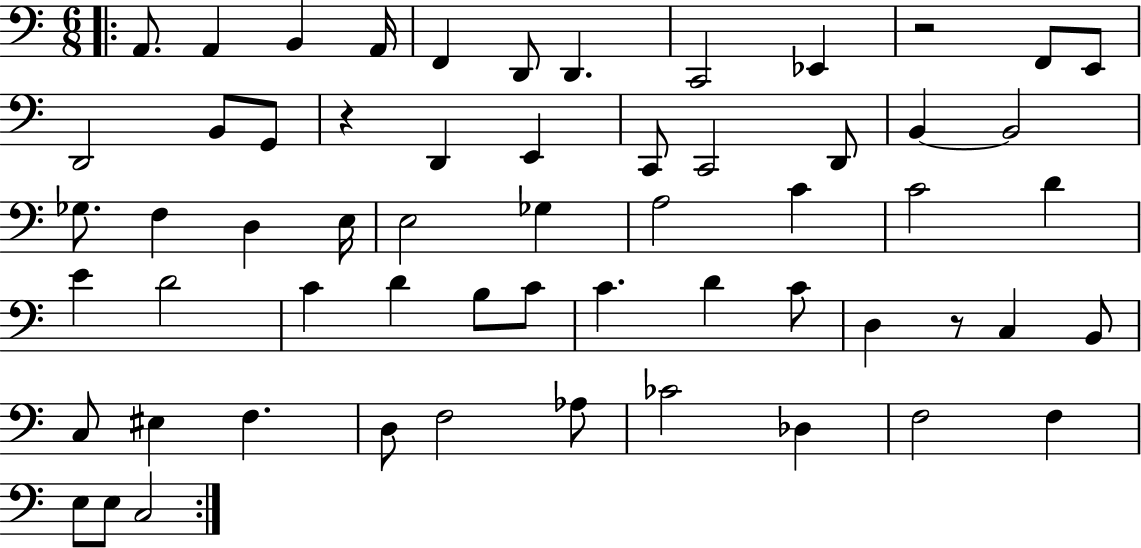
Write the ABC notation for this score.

X:1
T:
M:6/8
L:1/8
K:C clef=bass
|: A,,3/2 A,,2 B,,2 A,,/2 | F,,2 D,, D,,3 | C,,4 _E,,2 | z4 F,, E,, |
D,,4 B,, G,, | z2 D,,2 E,,2 | C,, C,,4 D,, | B,,2- B,,4 |
_G,3/2 F,2 D,2 E,/2 | E,4 _G,2 | A,4 C2 | C4 D2 |
E2 D4 | C2 D2 B, C | C3 D2 C | D,2 z C,2 B,, |
C, ^E,2 F,3 | D, F,4 _A, | _C4 _D,2 | F,4 F,2 |
E, E, C,4 :|